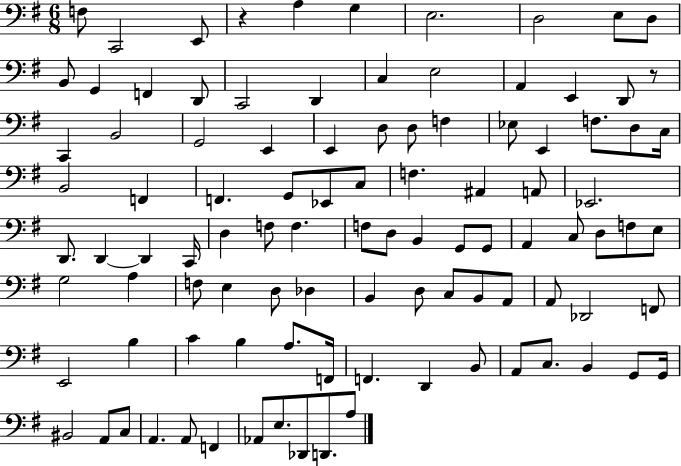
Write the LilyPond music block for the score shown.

{
  \clef bass
  \numericTimeSignature
  \time 6/8
  \key g \major
  f8 c,2 e,8 | r4 a4 g4 | e2. | d2 e8 d8 | \break b,8 g,4 f,4 d,8 | c,2 d,4 | c4 e2 | a,4 e,4 d,8 r8 | \break c,4 b,2 | g,2 e,4 | e,4 d8 d8 f4 | ees8 e,4 f8. d8 c16 | \break b,2 f,4 | f,4. g,8 ees,8 c8 | f4. ais,4 a,8 | ees,2. | \break d,8. d,4~ d,4 c,16 | d4 f8 f4. | f8 d8 b,4 g,8 g,8 | a,4 c8 d8 f8 e8 | \break g2 a4 | f8 e4 d8 des4 | b,4 d8 c8 b,8 a,8 | a,8 des,2 f,8 | \break e,2 b4 | c'4 b4 a8. f,16 | f,4. d,4 b,8 | a,8 c8. b,4 g,8 g,16 | \break bis,2 a,8 c8 | a,4. a,8 f,4 | aes,8 e8. des,8 d,8. a8 | \bar "|."
}